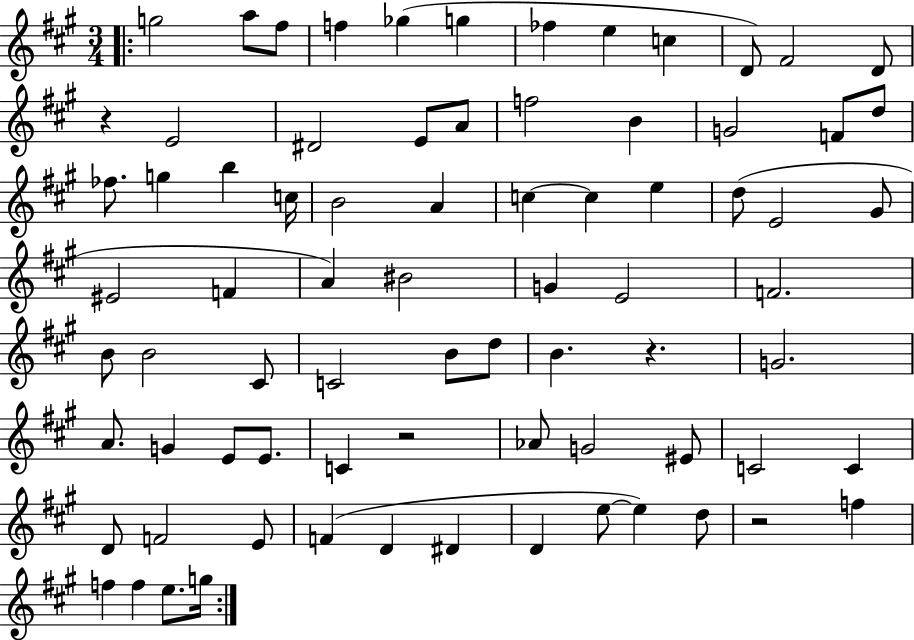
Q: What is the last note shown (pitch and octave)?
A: G5